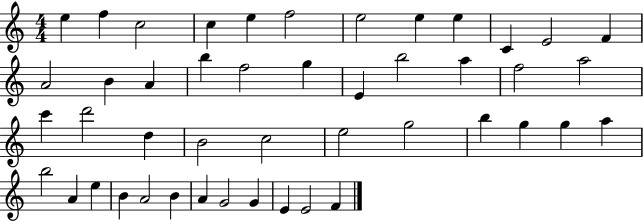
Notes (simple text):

E5/q F5/q C5/h C5/q E5/q F5/h E5/h E5/q E5/q C4/q E4/h F4/q A4/h B4/q A4/q B5/q F5/h G5/q E4/q B5/h A5/q F5/h A5/h C6/q D6/h D5/q B4/h C5/h E5/h G5/h B5/q G5/q G5/q A5/q B5/h A4/q E5/q B4/q A4/h B4/q A4/q G4/h G4/q E4/q E4/h F4/q